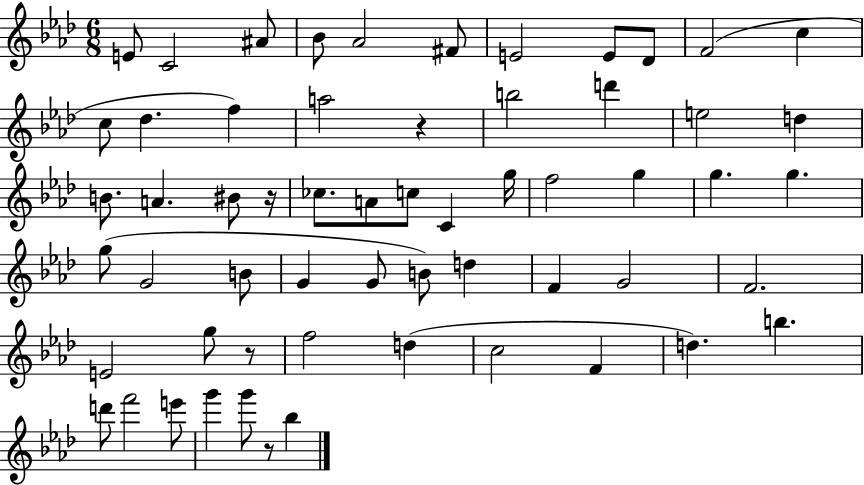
X:1
T:
M:6/8
L:1/8
K:Ab
=E C4 ^A | B A4 ^F | =E4 =E D | (F4 c2 |
c d3 f2) | =a4 z2 | =b4 =d'2 | =e4 =d2 |
=B3/2 =A3 ^B z/2 | _c3/2 =A =c =C2 g/2 | f4 g2 | g3 g3 |
(g G4 =B | G2 G =B) =d2 | F2 G4 | F6 |
=E4 g z | f4 (=d2 | c4 F2 | =d3) =b3 |
=d' f'4 =e' | g'2 g' z b2 |]